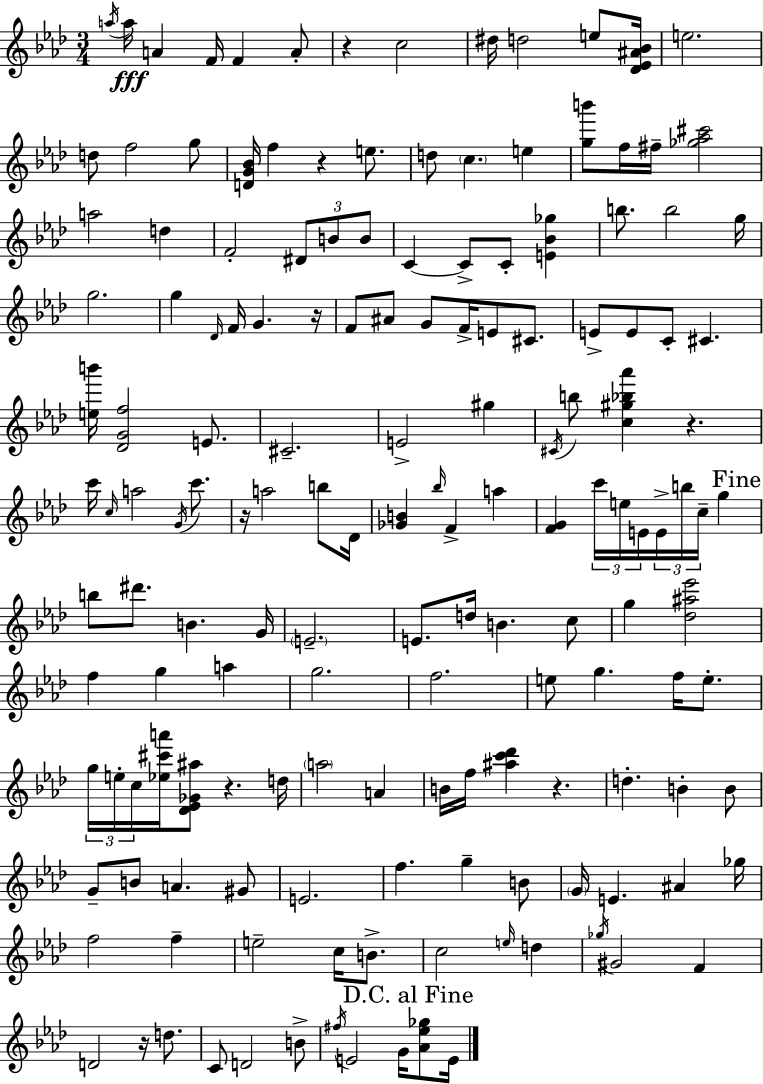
{
  \clef treble
  \numericTimeSignature
  \time 3/4
  \key f \minor
  \acciaccatura { a''16 }\fff a''16 a'4 f'16 f'4 a'8-. | r4 c''2 | dis''16 d''2 e''8 <des' ees' ais' bes'>16 | e''2. | \break d''8 f''2 g''8 | <d' g' bes'>16 f''4 r4 e''8. | d''8 \parenthesize c''4. e''4 | <g'' b'''>8 f''16 fis''16-- <ges'' aes'' cis'''>2 | \break a''2 d''4 | f'2-. \tuplet 3/2 { dis'8 b'8 b'8 } | c'4~ c'8-> c'8-. <e' bes' ges''>4 | b''8. b''2 g''16 | \break g''2. | g''4 \grace { des'16 } f'16 g'4. r16 | f'8 ais'8 g'8 f'16-> e'8 cis'8. | e'8-> e'8 c'8-. cis'4. | \break <e'' b'''>16 <des' g' f''>2 e'8. | cis'2.-- | e'2-> gis''4 | \acciaccatura { cis'16 } b''8 <c'' gis'' bes'' aes'''>4 r4. | \break c'''16 \grace { c''16 } a''2 \acciaccatura { g'16 } c'''8. | r16 a''2 b''8 des'16 | <ges' b'>4 \grace { bes''16 } f'4-> a''4 | <f' g'>4 \tuplet 3/2 { c'''16 e''16 e'16 } \tuplet 3/2 { e'16-> b''16 c''16-- } g''4 | \break \once \override Score.RehearsalMark.break-visibility = #begin-of-line-invisible \once \override Score.RehearsalMark.self-alignment-X = #RIGHT \mark "Fine" b''8 dis'''8. b'4. g'16 | \parenthesize e'2.-- | e'8. d''16 b'4. c''8 | g''4 <des'' ais'' ees'''>2 | \break f''4 g''4 a''4 | g''2. | f''2. | e''8 g''4. f''16 e''8.-. | \break \tuplet 3/2 { g''16 e''16-. c''16 } <ees'' cis''' a'''>16 <des' ees' ges' ais''>8 r4. d''16 | \parenthesize a''2 a'4 | b'16 f''16 <ais'' c''' des'''>4 r4. | d''4.-. b'4-. b'8 | \break g'8-- b'8 a'4. gis'8 | e'2. | f''4. g''4-- b'8 | \parenthesize g'16 e'4. ais'4 ges''16 | \break f''2 f''4-- | e''2-- c''16 b'8.-> | c''2 \grace { e''16 } d''4 | \acciaccatura { ges''16 } gis'2 f'4 | \break d'2 r16 d''8. | c'8 d'2 b'8-> | \acciaccatura { fis''16 } e'2 g'16 <aes' ees'' ges''>8 e'16 | \once \override Score.RehearsalMark.break-visibility = #begin-of-line-invisible \once \override Score.RehearsalMark.self-alignment-X = #RIGHT \mark "D.C. al Fine" \bar "|."
}